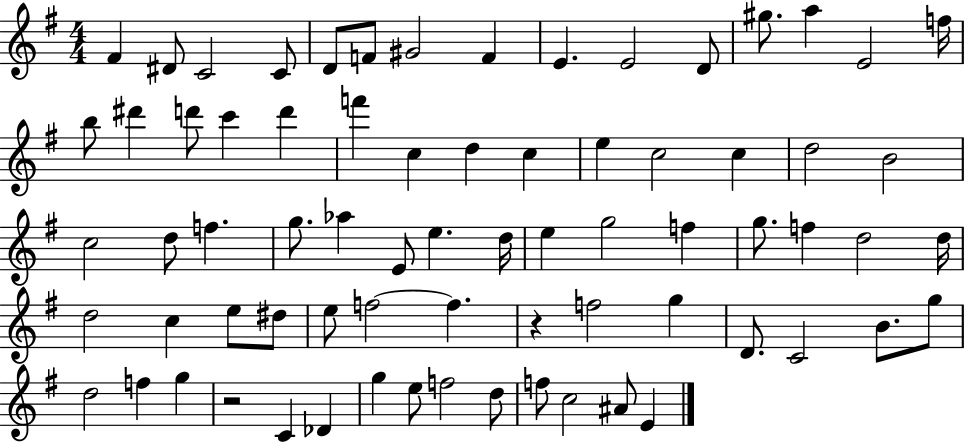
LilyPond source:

{
  \clef treble
  \numericTimeSignature
  \time 4/4
  \key g \major
  fis'4 dis'8 c'2 c'8 | d'8 f'8 gis'2 f'4 | e'4. e'2 d'8 | gis''8. a''4 e'2 f''16 | \break b''8 dis'''4 d'''8 c'''4 d'''4 | f'''4 c''4 d''4 c''4 | e''4 c''2 c''4 | d''2 b'2 | \break c''2 d''8 f''4. | g''8. aes''4 e'8 e''4. d''16 | e''4 g''2 f''4 | g''8. f''4 d''2 d''16 | \break d''2 c''4 e''8 dis''8 | e''8 f''2~ f''4. | r4 f''2 g''4 | d'8. c'2 b'8. g''8 | \break d''2 f''4 g''4 | r2 c'4 des'4 | g''4 e''8 f''2 d''8 | f''8 c''2 ais'8 e'4 | \break \bar "|."
}